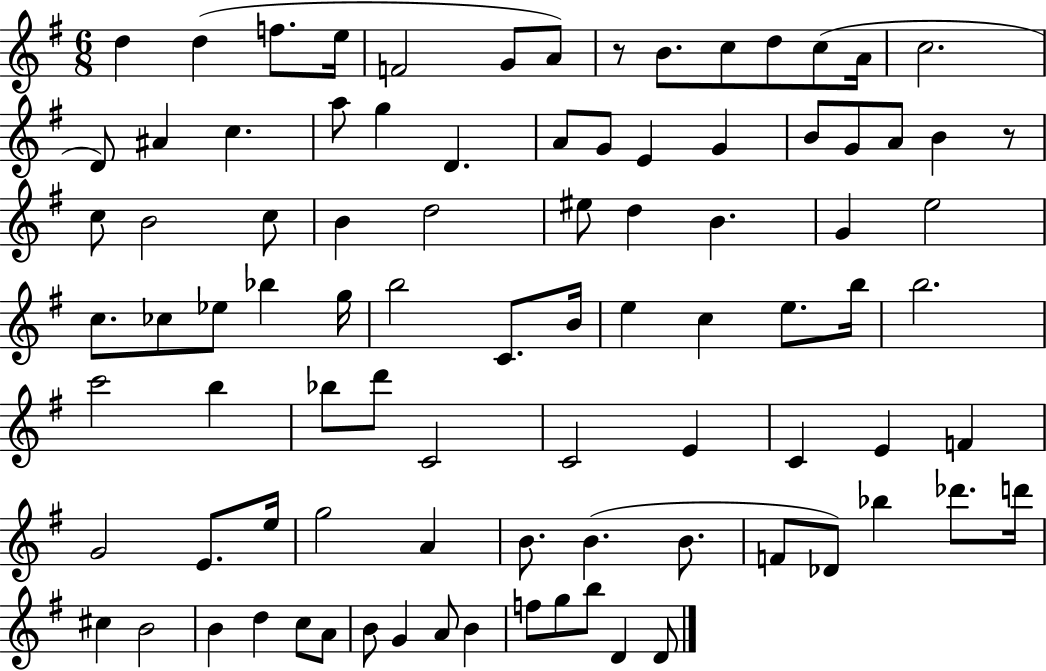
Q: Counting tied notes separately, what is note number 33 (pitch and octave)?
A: E#5